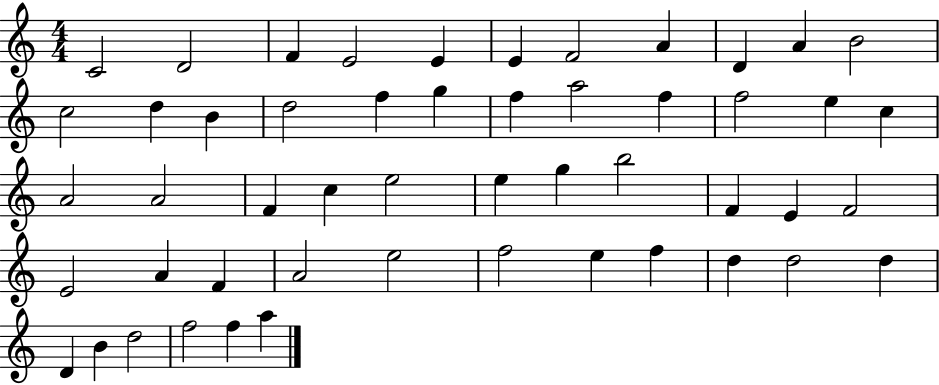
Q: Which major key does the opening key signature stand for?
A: C major